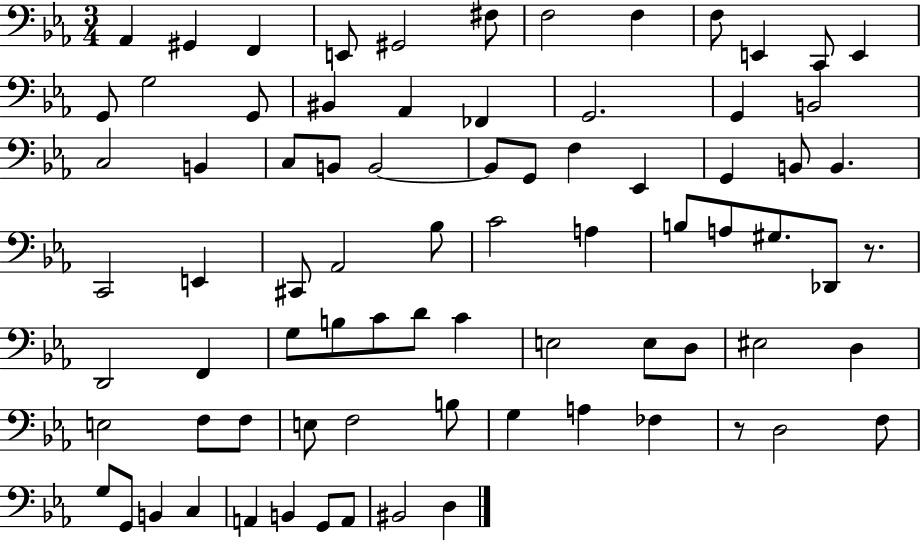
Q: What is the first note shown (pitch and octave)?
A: Ab2